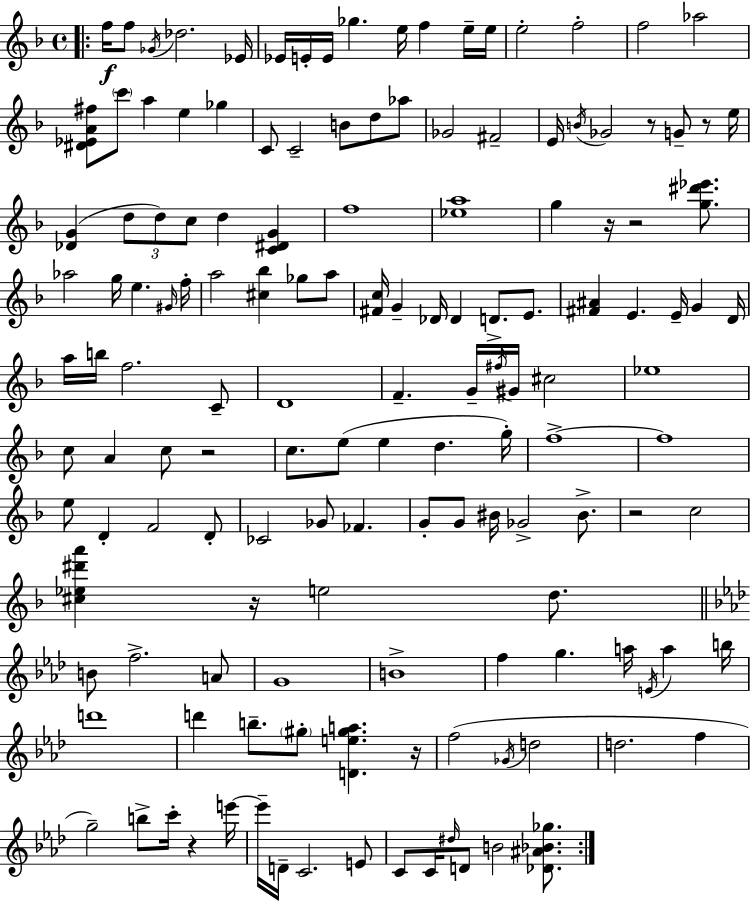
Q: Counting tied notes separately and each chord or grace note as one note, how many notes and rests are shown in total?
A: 145